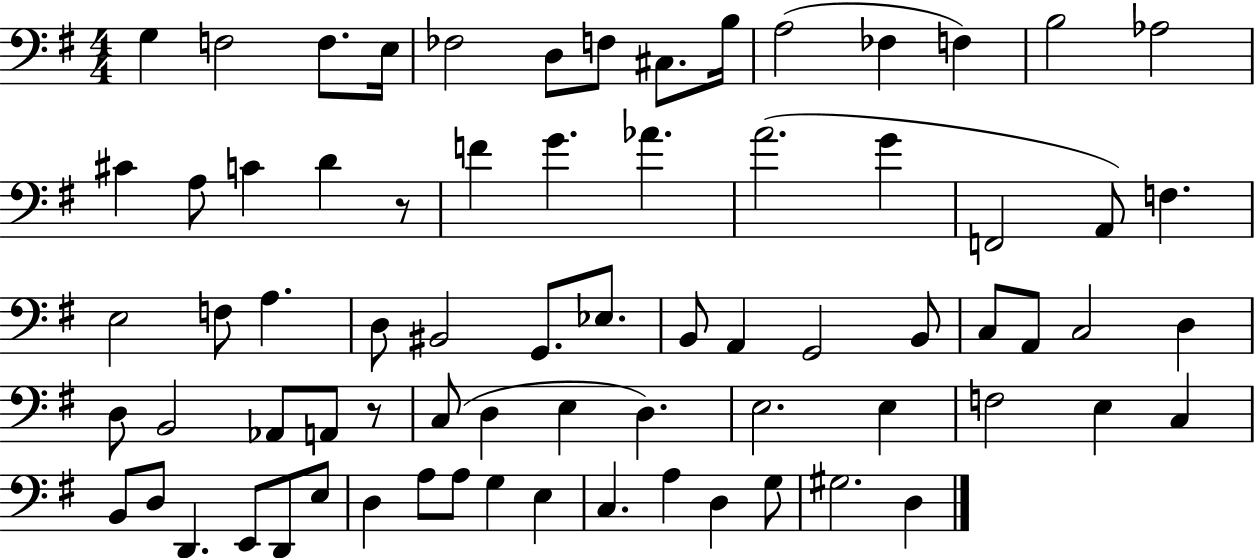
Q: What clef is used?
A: bass